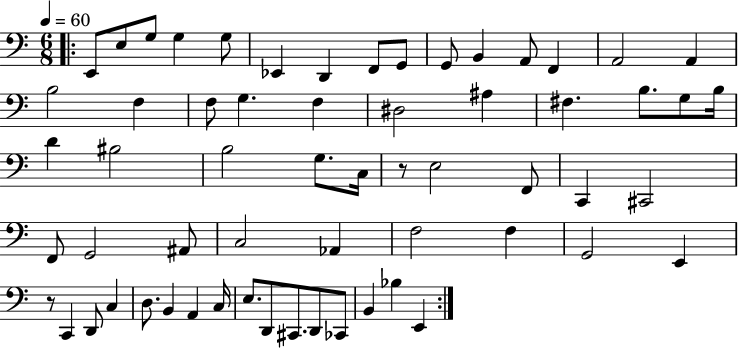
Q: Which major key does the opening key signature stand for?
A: C major